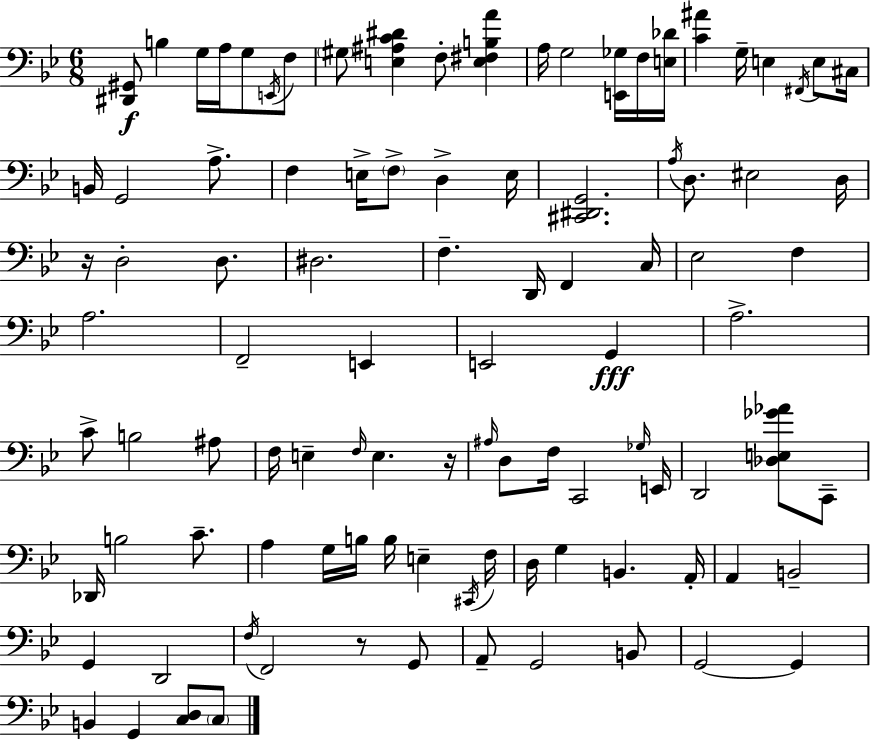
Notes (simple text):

[D#2,G#2]/e B3/q G3/s A3/s G3/e {E2/s} F3/e G#3/e [E3,A#3,C4,D#4]/q F3/e [E3,F#3,B3,A4]/q A3/s G3/h [E2,Gb3]/s F3/s [E3,Db4]/s [C4,A#4]/q G3/s E3/q {F#2/s} E3/e C#3/s B2/s G2/h A3/e. F3/q E3/s F3/e D3/q E3/s [C#2,D#2,G2]/h. {A3/s} D3/e. E#3/h D3/s R/s D3/h D3/e. D#3/h. F3/q. D2/s F2/q C3/s Eb3/h F3/q A3/h. F2/h E2/q E2/h G2/q A3/h. C4/e B3/h A#3/e F3/s E3/q {F3/s} E3/q. R/s {A#3/s} D3/e F3/s C2/h {Gb3/s} E2/s D2/h [Db3,E3,Gb4,Ab4]/e C2/e Db2/s B3/h C4/e. A3/q G3/s B3/s B3/s E3/q {C#2/s} F3/s D3/s G3/q B2/q. A2/s A2/q B2/h G2/q D2/h {F3/s} F2/h R/e G2/e A2/e G2/h B2/e G2/h G2/q B2/q G2/q [C3,D3]/e C3/e